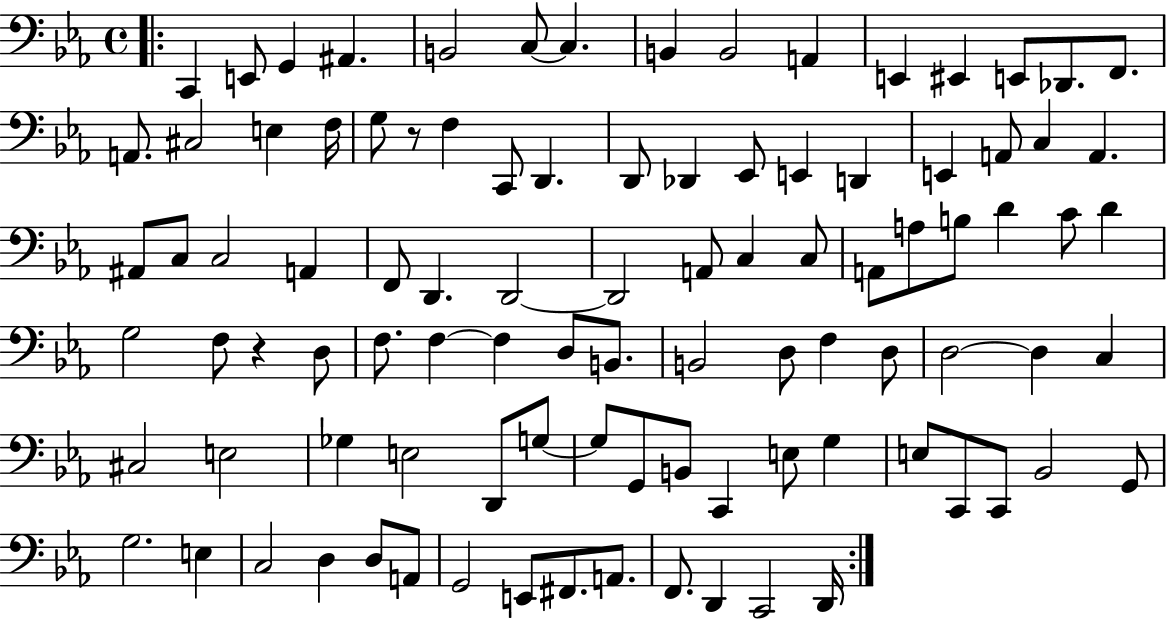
{
  \clef bass
  \time 4/4
  \defaultTimeSignature
  \key ees \major
  \repeat volta 2 { \bar ".|:" c,4 e,8 g,4 ais,4. | b,2 c8~ c4. | b,4 b,2 a,4 | e,4 eis,4 e,8 des,8. f,8. | \break a,8. cis2 e4 f16 | g8 r8 f4 c,8 d,4. | d,8 des,4 ees,8 e,4 d,4 | e,4 a,8 c4 a,4. | \break ais,8 c8 c2 a,4 | f,8 d,4. d,2~ | d,2 a,8 c4 c8 | a,8 a8 b8 d'4 c'8 d'4 | \break g2 f8 r4 d8 | f8. f4~ f4 d8 b,8. | b,2 d8 f4 d8 | d2~ d4 c4 | \break cis2 e2 | ges4 e2 d,8 g8~ | g8 g,8 b,8 c,4 e8 g4 | e8 c,8 c,8 bes,2 g,8 | \break g2. e4 | c2 d4 d8 a,8 | g,2 e,8 fis,8. a,8. | f,8. d,4 c,2 d,16 | \break }
}